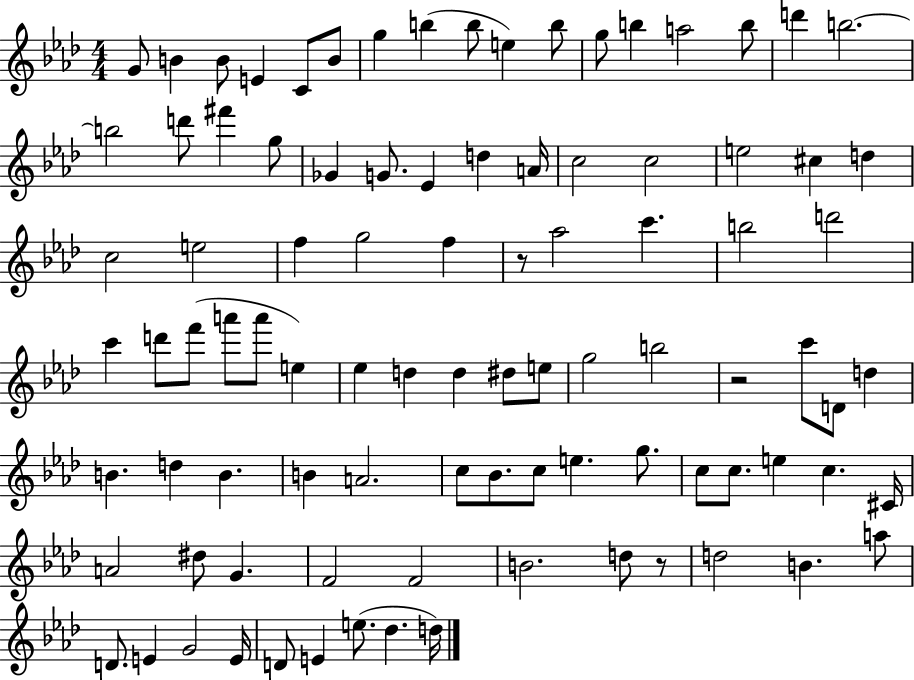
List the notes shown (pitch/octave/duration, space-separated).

G4/e B4/q B4/e E4/q C4/e B4/e G5/q B5/q B5/e E5/q B5/e G5/e B5/q A5/h B5/e D6/q B5/h. B5/h D6/e F#6/q G5/e Gb4/q G4/e. Eb4/q D5/q A4/s C5/h C5/h E5/h C#5/q D5/q C5/h E5/h F5/q G5/h F5/q R/e Ab5/h C6/q. B5/h D6/h C6/q D6/e F6/e A6/e A6/e E5/q Eb5/q D5/q D5/q D#5/e E5/e G5/h B5/h R/h C6/e D4/e D5/q B4/q. D5/q B4/q. B4/q A4/h. C5/e Bb4/e. C5/e E5/q. G5/e. C5/e C5/e. E5/q C5/q. C#4/s A4/h D#5/e G4/q. F4/h F4/h B4/h. D5/e R/e D5/h B4/q. A5/e D4/e. E4/q G4/h E4/s D4/e E4/q E5/e. Db5/q. D5/s